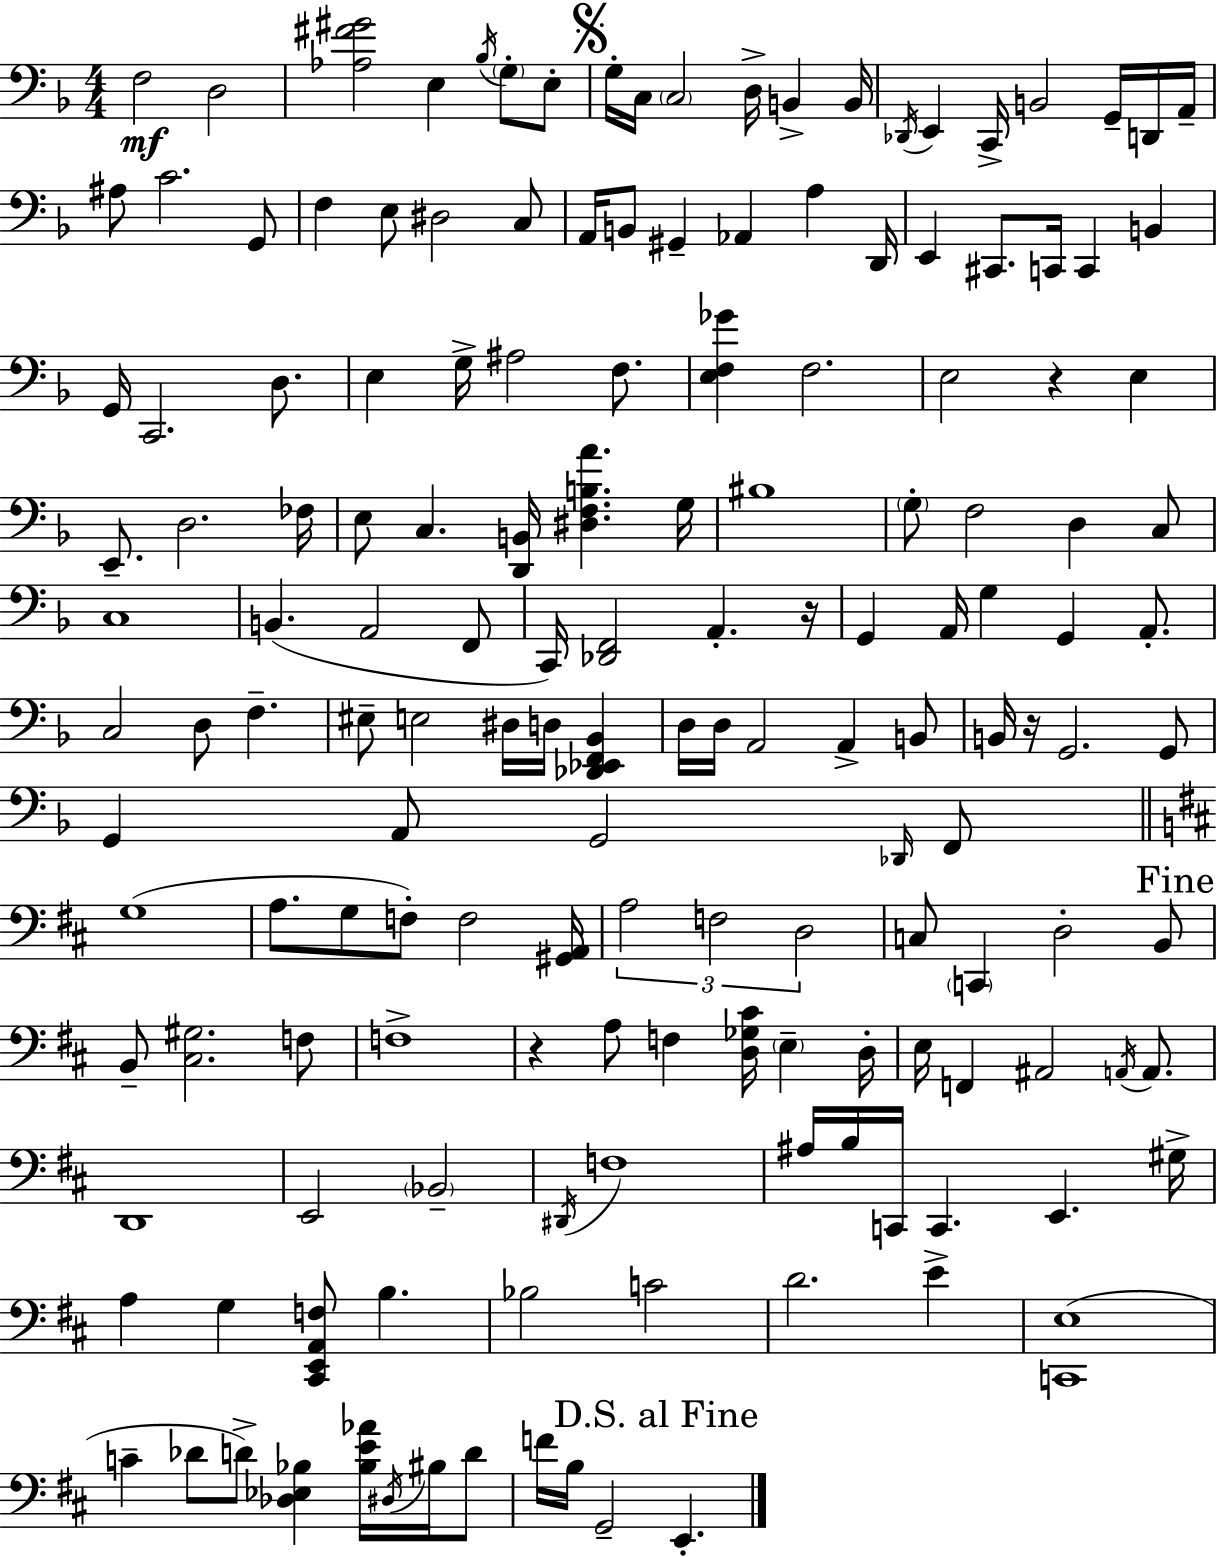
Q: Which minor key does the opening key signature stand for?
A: D minor